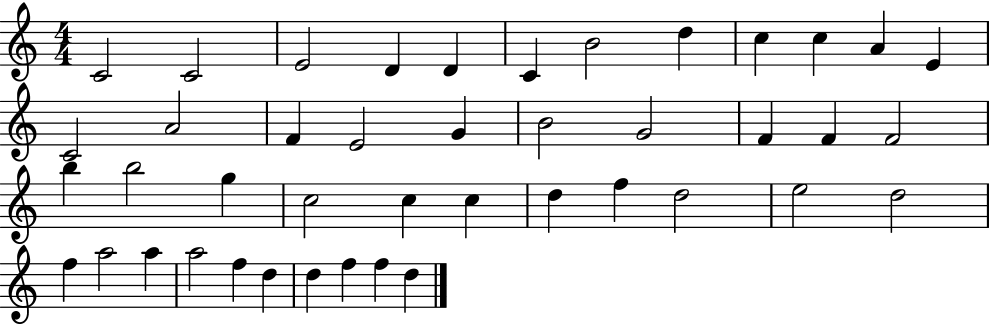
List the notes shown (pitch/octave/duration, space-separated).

C4/h C4/h E4/h D4/q D4/q C4/q B4/h D5/q C5/q C5/q A4/q E4/q C4/h A4/h F4/q E4/h G4/q B4/h G4/h F4/q F4/q F4/h B5/q B5/h G5/q C5/h C5/q C5/q D5/q F5/q D5/h E5/h D5/h F5/q A5/h A5/q A5/h F5/q D5/q D5/q F5/q F5/q D5/q